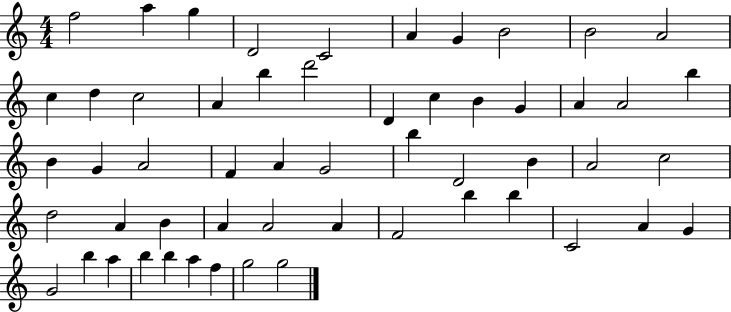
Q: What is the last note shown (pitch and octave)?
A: G5